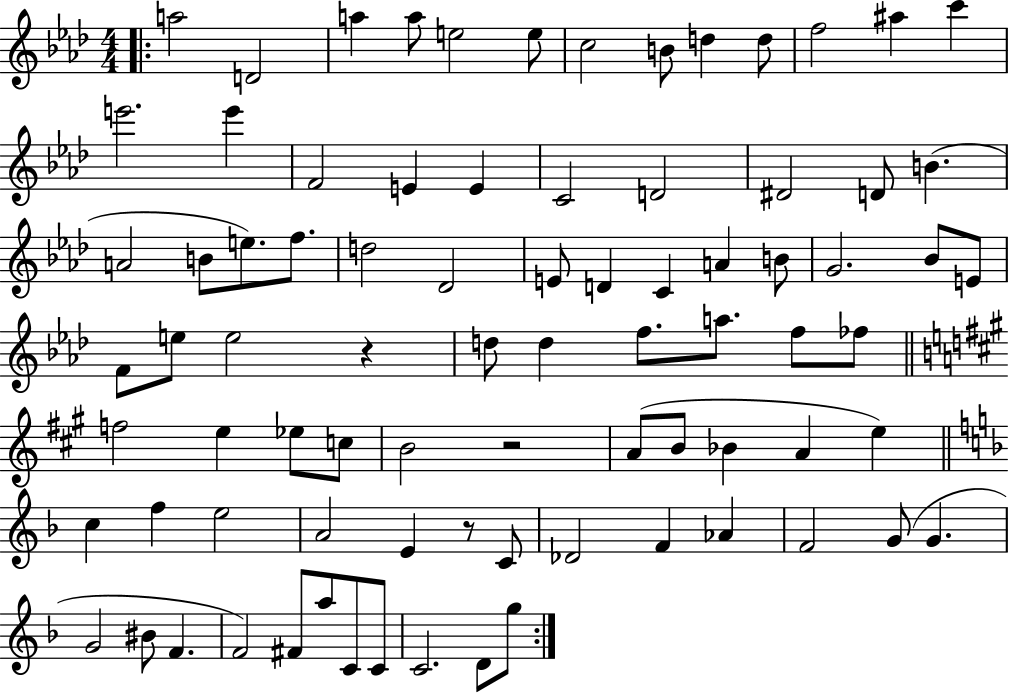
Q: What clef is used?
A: treble